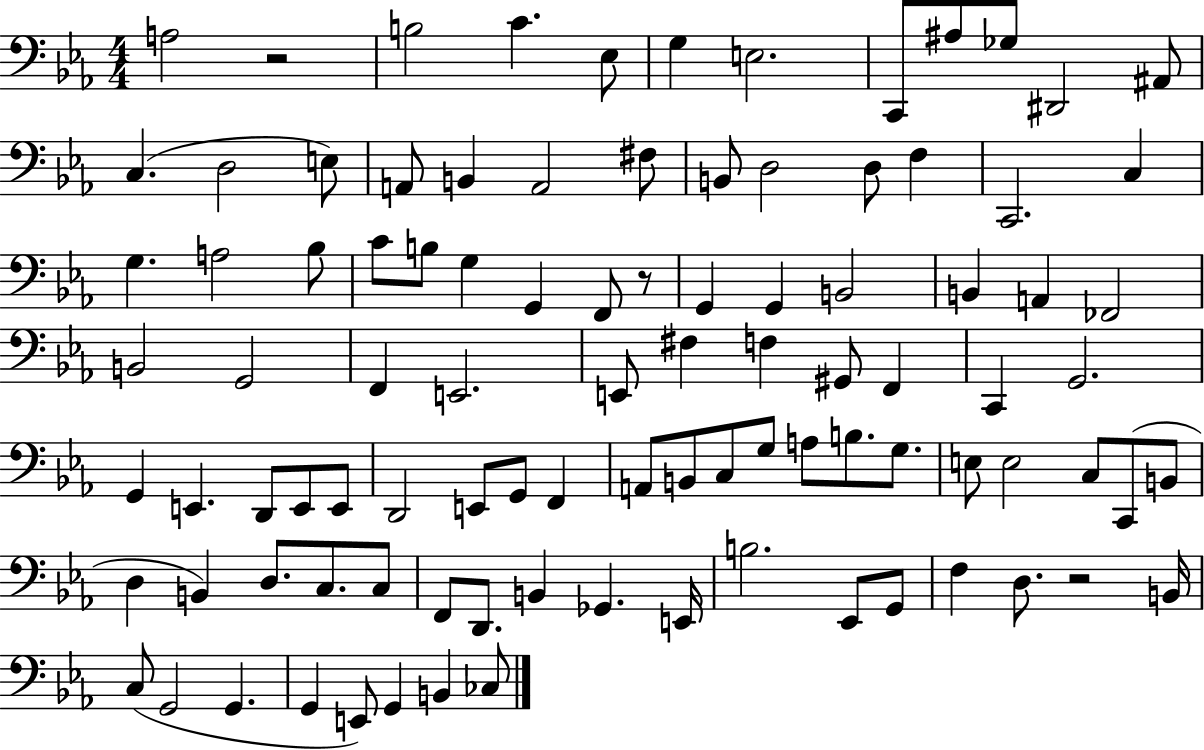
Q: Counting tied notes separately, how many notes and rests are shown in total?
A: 97